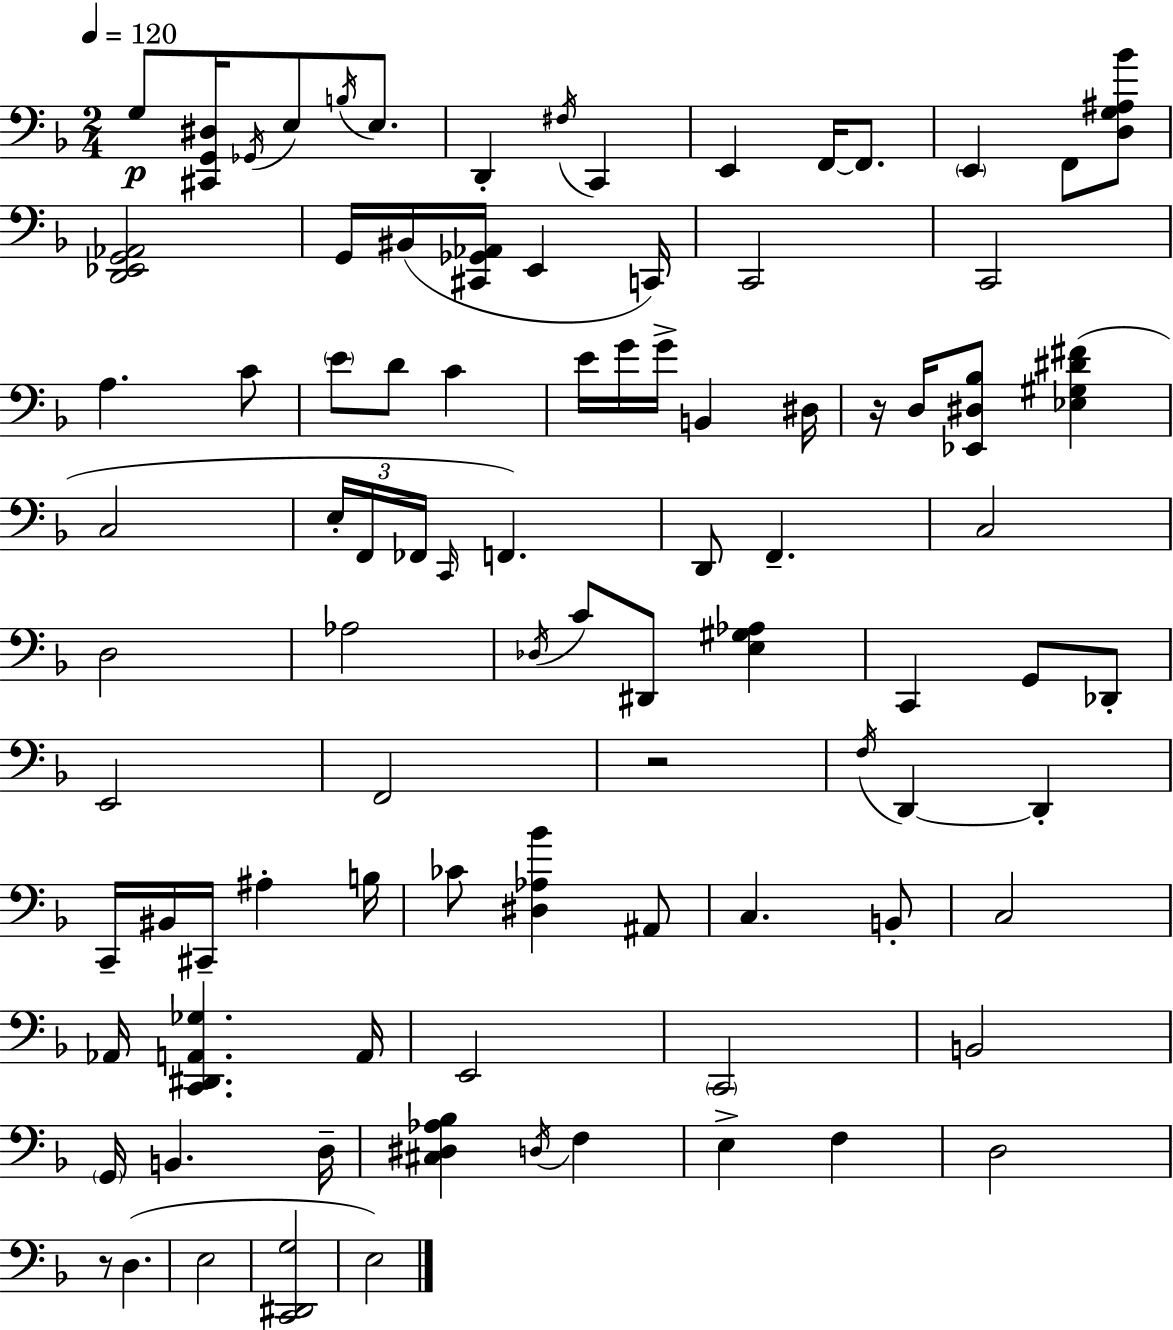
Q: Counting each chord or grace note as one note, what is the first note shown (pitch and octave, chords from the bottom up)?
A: G3